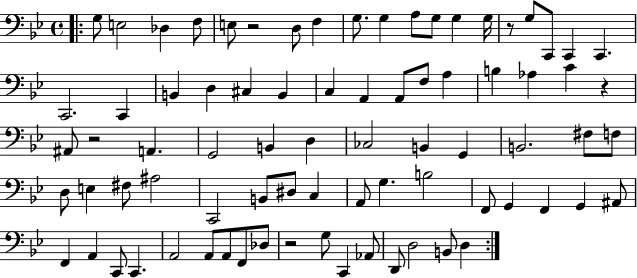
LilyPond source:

{
  \clef bass
  \time 4/4
  \defaultTimeSignature
  \key bes \major
  \repeat volta 2 { \bar ".|:" g8 e2 des4 f8 | e8 r2 d8 f4 | g8. g4 a8 g8 g4 g16 | r8 g8 c,8 c,4 c,4. | \break c,2. c,4 | b,4 d4 cis4 b,4 | c4 a,4 a,8 f8 a4 | b4 aes4 c'4 r4 | \break ais,8 r2 a,4. | g,2 b,4 d4 | ces2 b,4 g,4 | b,2. fis8 f8 | \break d8 e4 fis8 ais2 | c,2 b,8 dis8 c4 | a,8 g4. b2 | f,8 g,4 f,4 g,4 ais,8 | \break f,4 a,4 c,8 c,4. | a,2 a,8 a,8 f,8 des8 | r2 g8 c,4 aes,8 | d,8 d2 b,8 d4 | \break }
}